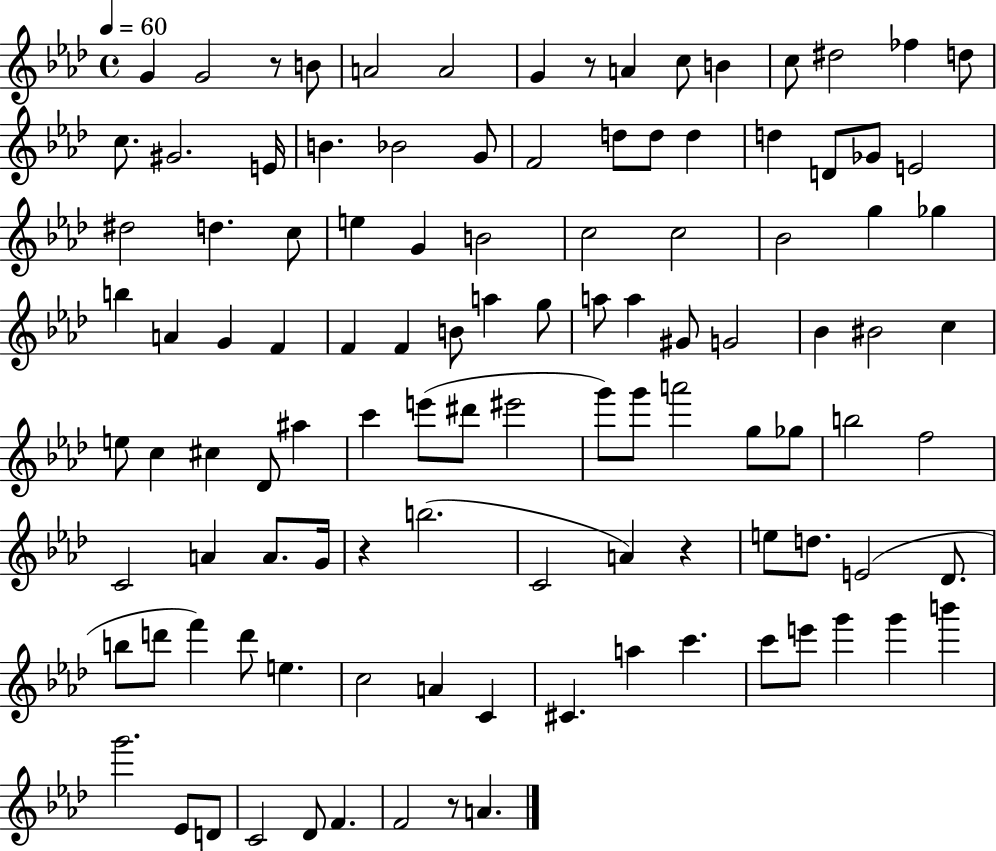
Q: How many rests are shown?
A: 5